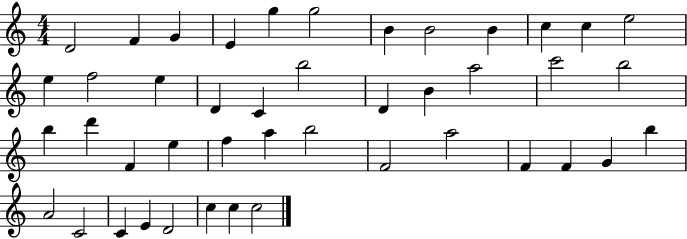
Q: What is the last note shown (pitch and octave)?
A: C5